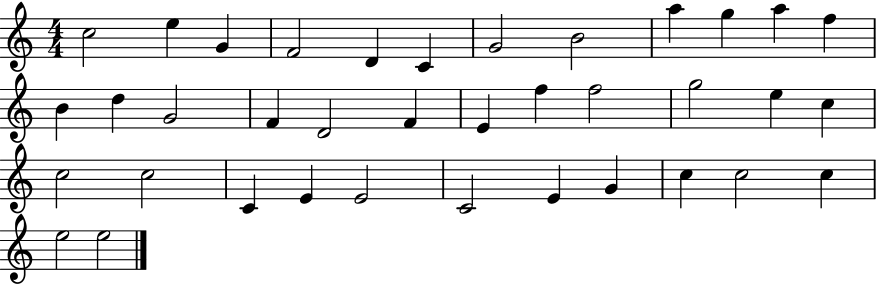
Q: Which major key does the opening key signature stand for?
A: C major